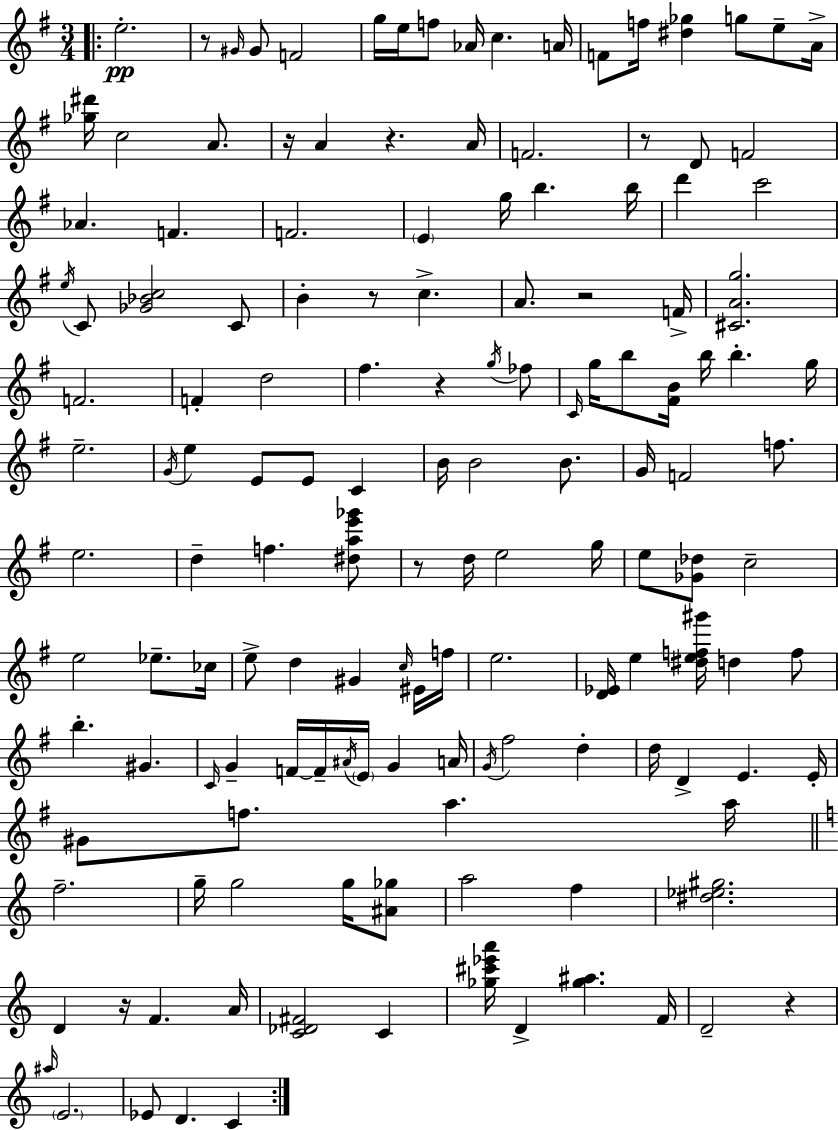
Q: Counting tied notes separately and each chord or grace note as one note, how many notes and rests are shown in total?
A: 146